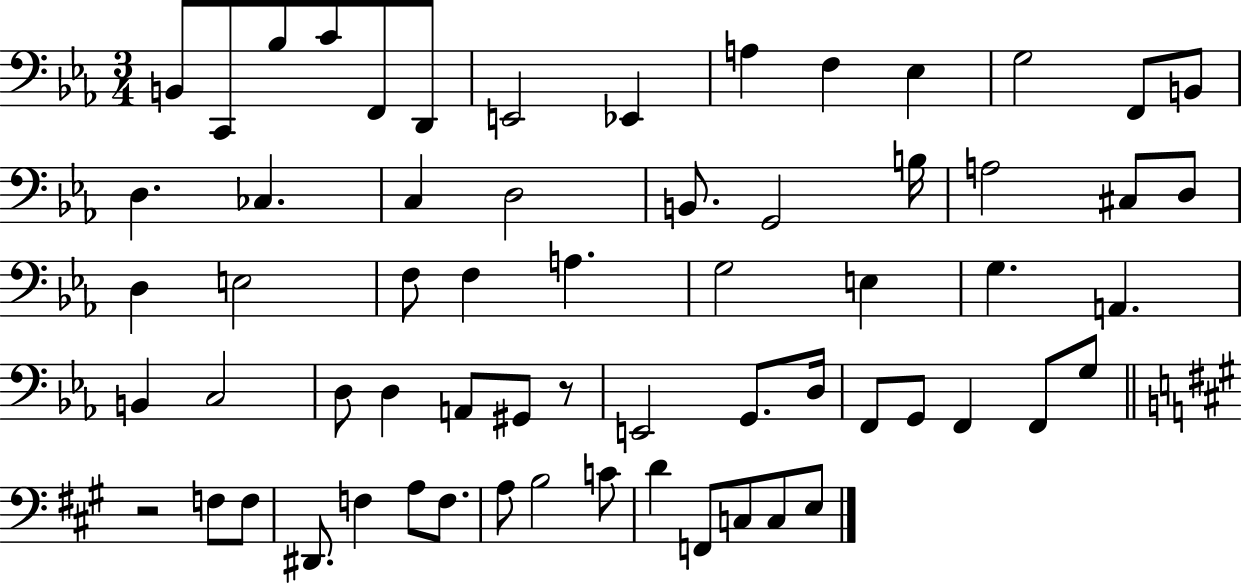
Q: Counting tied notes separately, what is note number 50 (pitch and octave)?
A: D#2